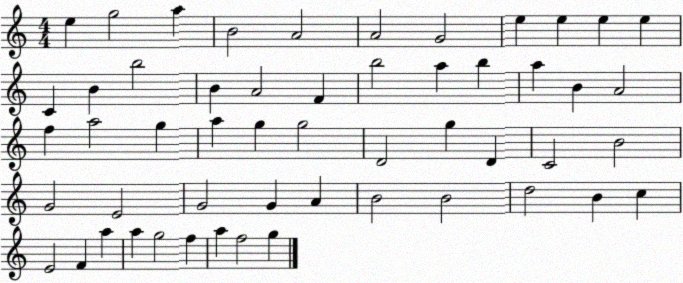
X:1
T:
M:4/4
L:1/8
K:C
e2 g4 a2 | B4 A4 | A4 G4 | e2 e2 e2 e2 |
C2 B2 b4 | B2 A4 F2 | b4 a2 b2 | a2 B2 A4 |
f2 a4 g2 | a2 g2 g4 | D4 g2 D2 | C4 B4 |
G4 E4 | G4 G2 A2 | B4 B4 | d4 B2 c2 |
E4 F2 a2 | a2 g4 f2 | a2 f4 g2 |]